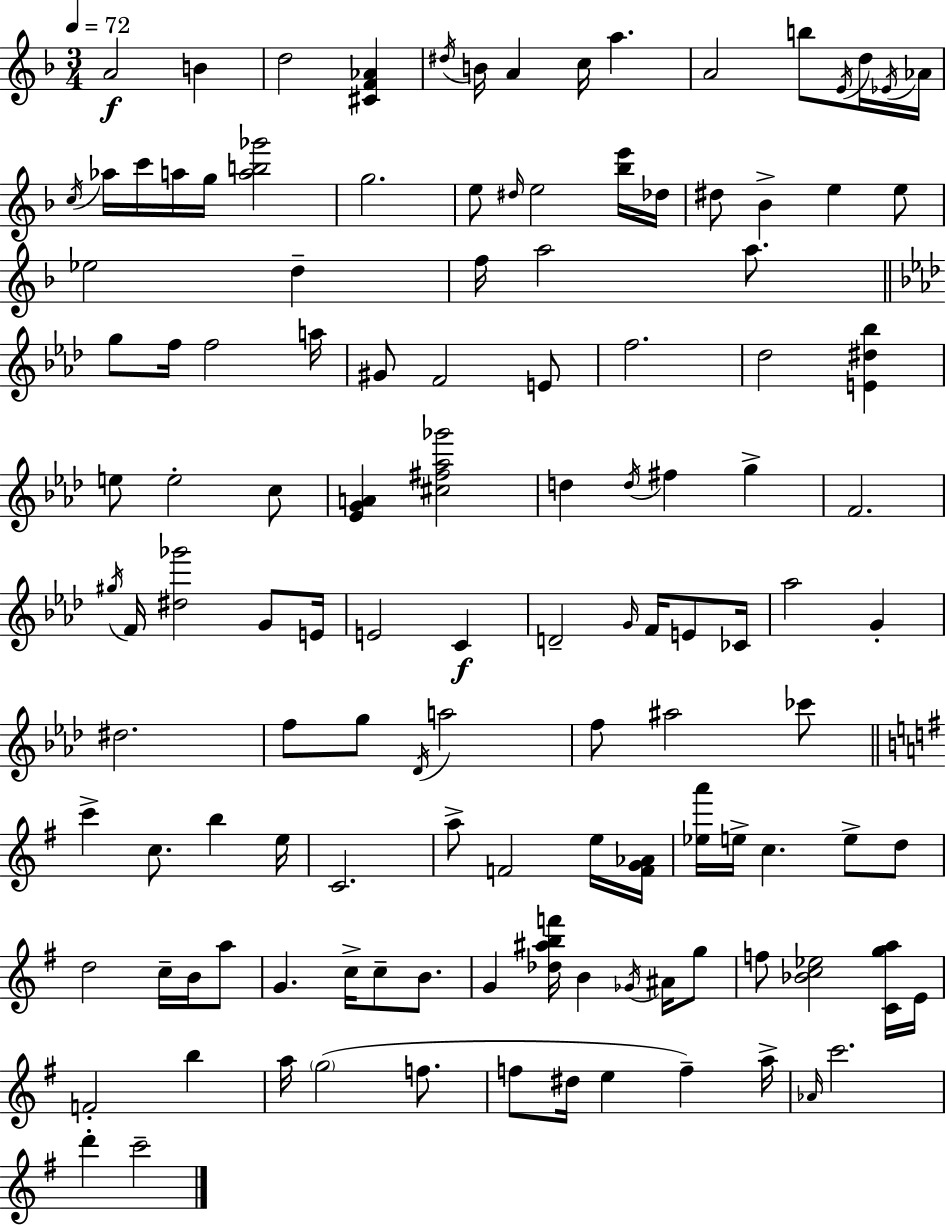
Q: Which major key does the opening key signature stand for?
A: F major